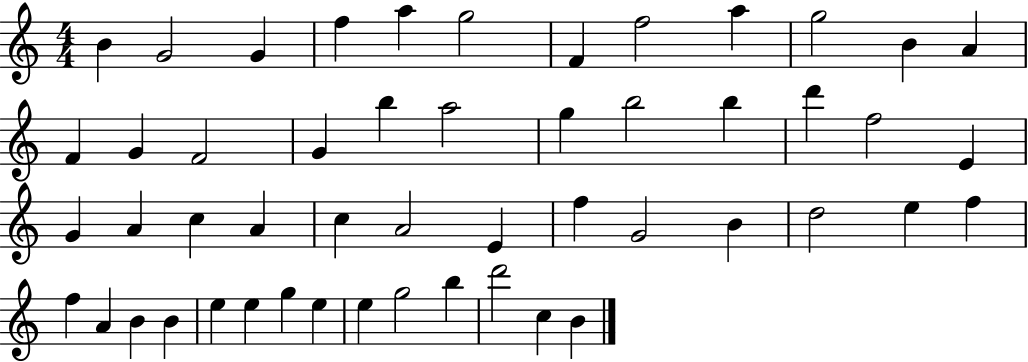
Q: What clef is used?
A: treble